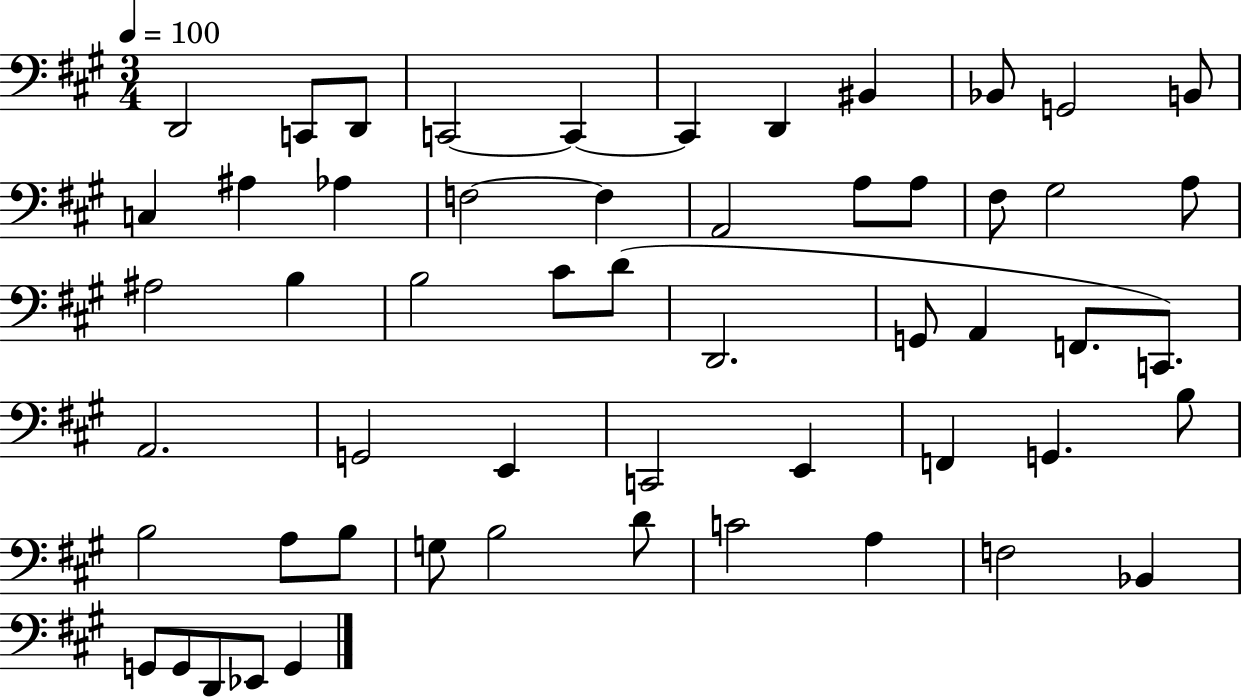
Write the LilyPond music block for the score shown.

{
  \clef bass
  \numericTimeSignature
  \time 3/4
  \key a \major
  \tempo 4 = 100
  d,2 c,8 d,8 | c,2~ c,4~ | c,4 d,4 bis,4 | bes,8 g,2 b,8 | \break c4 ais4 aes4 | f2~ f4 | a,2 a8 a8 | fis8 gis2 a8 | \break ais2 b4 | b2 cis'8 d'8( | d,2. | g,8 a,4 f,8. c,8.) | \break a,2. | g,2 e,4 | c,2 e,4 | f,4 g,4. b8 | \break b2 a8 b8 | g8 b2 d'8 | c'2 a4 | f2 bes,4 | \break g,8 g,8 d,8 ees,8 g,4 | \bar "|."
}